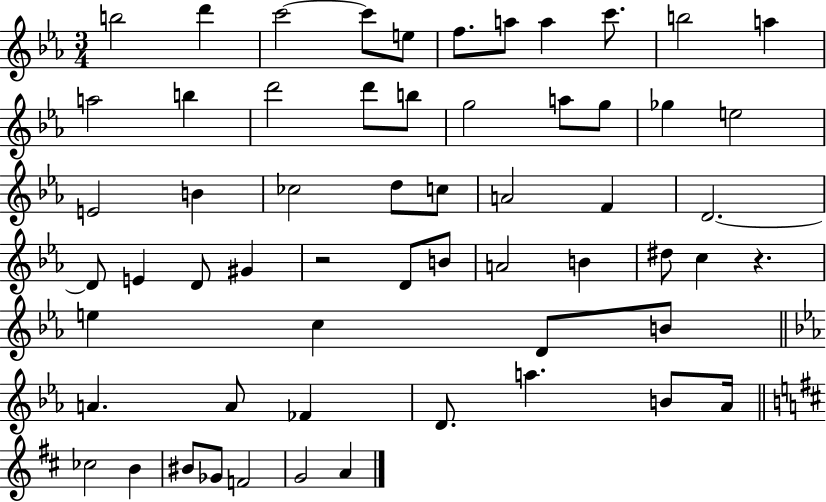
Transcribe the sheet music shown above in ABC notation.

X:1
T:
M:3/4
L:1/8
K:Eb
=b4 d'2 | c'4- c' =e | f3/2 =a =a2 c'3/2 | =b4 =a2 |
=a4 =b2 | d'4 d' =b | g4 =a g | _g2 =e4 |
=E4 =B2 | _c4 d =c | =A4 F2 | D6- |
D =E2 D ^G2 | z4 D =B | =A4 =B2 | ^d c2 z3 |
=e2 c2 D =B ||
K:Cm
=A3 =A _F2 | D3/2 =a3 =B _A/2 ||
K:D
_c4 B2 | ^B _G =F4 | G4 A2 |]